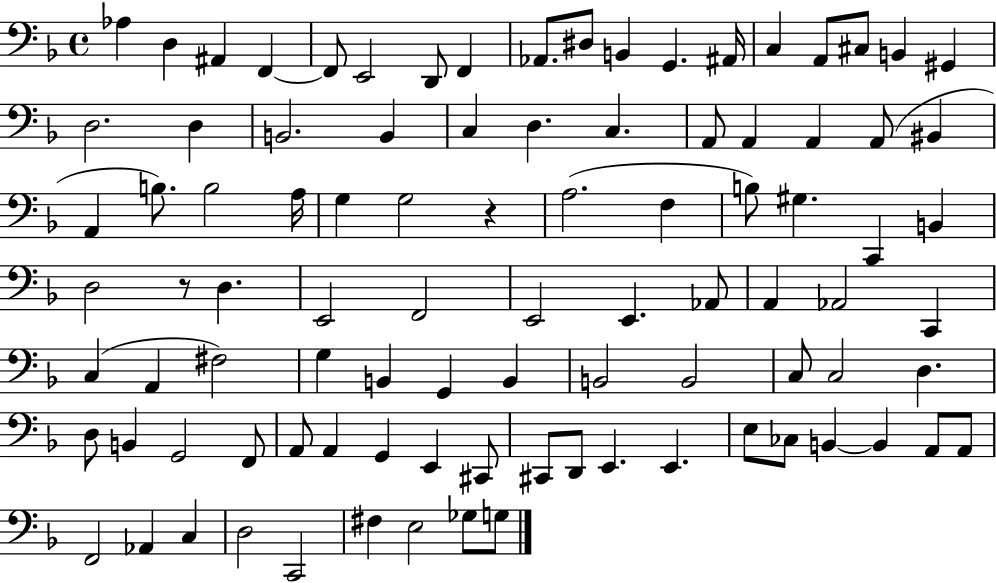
Ab3/q D3/q A#2/q F2/q F2/e E2/h D2/e F2/q Ab2/e. D#3/e B2/q G2/q. A#2/s C3/q A2/e C#3/e B2/q G#2/q D3/h. D3/q B2/h. B2/q C3/q D3/q. C3/q. A2/e A2/q A2/q A2/e B#2/q A2/q B3/e. B3/h A3/s G3/q G3/h R/q A3/h. F3/q B3/e G#3/q. C2/q B2/q D3/h R/e D3/q. E2/h F2/h E2/h E2/q. Ab2/e A2/q Ab2/h C2/q C3/q A2/q F#3/h G3/q B2/q G2/q B2/q B2/h B2/h C3/e C3/h D3/q. D3/e B2/q G2/h F2/e A2/e A2/q G2/q E2/q C#2/e C#2/e D2/e E2/q. E2/q. E3/e Cb3/e B2/q B2/q A2/e A2/e F2/h Ab2/q C3/q D3/h C2/h F#3/q E3/h Gb3/e G3/e